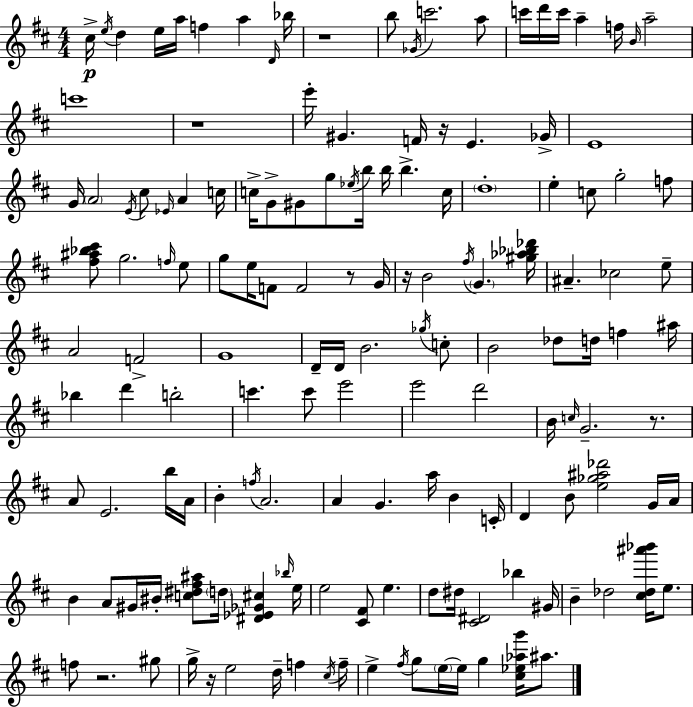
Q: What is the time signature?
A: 4/4